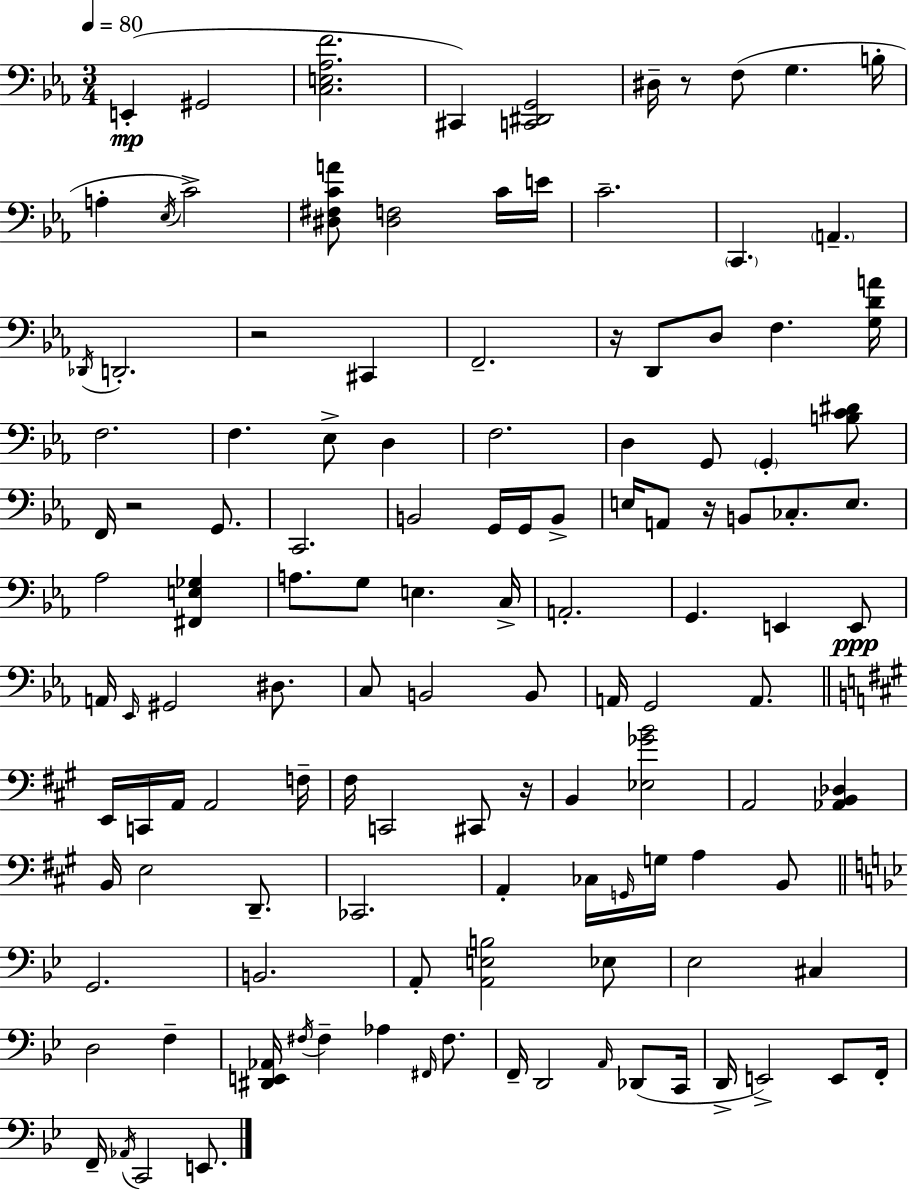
E2/q G#2/h [C3,E3,Ab3,F4]/h. C#2/q [C2,D#2,G2]/h D#3/s R/e F3/e G3/q. B3/s A3/q {Eb3/s} C4/h [D#3,F#3,C4,A4]/e [D#3,F3]/h C4/s E4/s C4/h. C2/q. A2/q. {Db2/s} D2/h. R/h C#2/q F2/h. R/s D2/e D3/e F3/q. [G3,D4,A4]/s F3/h. F3/q. Eb3/e D3/q F3/h. D3/q G2/e G2/q [B3,C4,D#4]/e F2/s R/h G2/e. C2/h. B2/h G2/s G2/s B2/e E3/s A2/e R/s B2/e Cb3/e. E3/e. Ab3/h [F#2,E3,Gb3]/q A3/e. G3/e E3/q. C3/s A2/h. G2/q. E2/q E2/e A2/s {Eb2/s} G#2/h D#3/e. C3/e B2/h B2/e A2/s G2/h A2/e. E2/s C2/s A2/s A2/h F3/s F#3/s C2/h C#2/e R/s B2/q [Eb3,Gb4,B4]/h A2/h [Ab2,B2,Db3]/q B2/s E3/h D2/e. Cb2/h. A2/q Cb3/s {G2/s} G3/s A3/q B2/e G2/h. B2/h. A2/e [A2,E3,B3]/h Eb3/e Eb3/h C#3/q D3/h F3/q [D#2,E2,Ab2]/s {F#3/s} F#3/q Ab3/q {F#2/s} F#3/e. F2/s D2/h {A2/s} Db2/e C2/s D2/s E2/h E2/e F2/s F2/s {Ab2/s} C2/h E2/e.